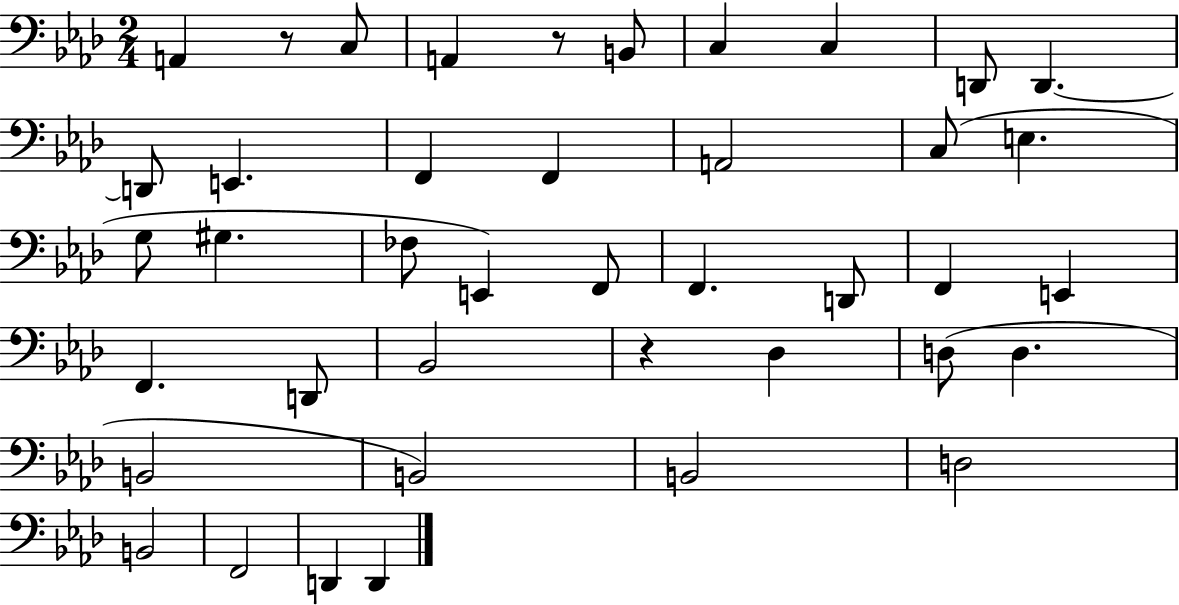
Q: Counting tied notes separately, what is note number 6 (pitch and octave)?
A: C3